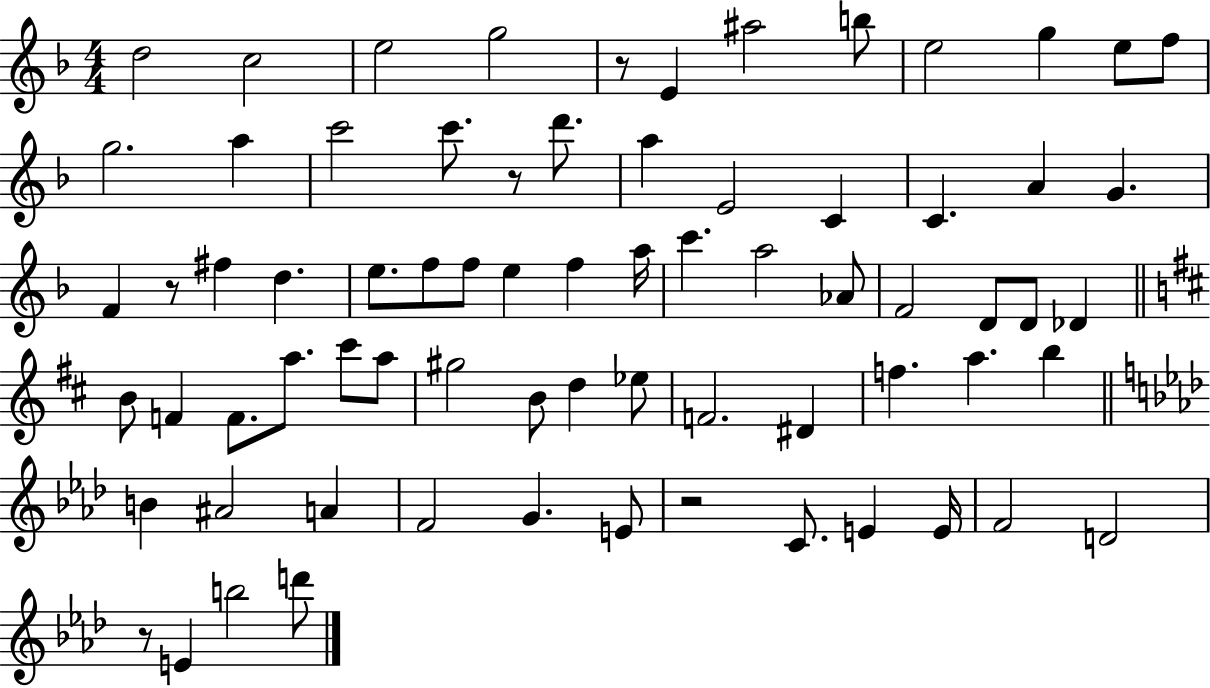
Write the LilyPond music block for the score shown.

{
  \clef treble
  \numericTimeSignature
  \time 4/4
  \key f \major
  d''2 c''2 | e''2 g''2 | r8 e'4 ais''2 b''8 | e''2 g''4 e''8 f''8 | \break g''2. a''4 | c'''2 c'''8. r8 d'''8. | a''4 e'2 c'4 | c'4. a'4 g'4. | \break f'4 r8 fis''4 d''4. | e''8. f''8 f''8 e''4 f''4 a''16 | c'''4. a''2 aes'8 | f'2 d'8 d'8 des'4 | \break \bar "||" \break \key b \minor b'8 f'4 f'8. a''8. cis'''8 a''8 | gis''2 b'8 d''4 ees''8 | f'2. dis'4 | f''4. a''4. b''4 | \break \bar "||" \break \key aes \major b'4 ais'2 a'4 | f'2 g'4. e'8 | r2 c'8. e'4 e'16 | f'2 d'2 | \break r8 e'4 b''2 d'''8 | \bar "|."
}